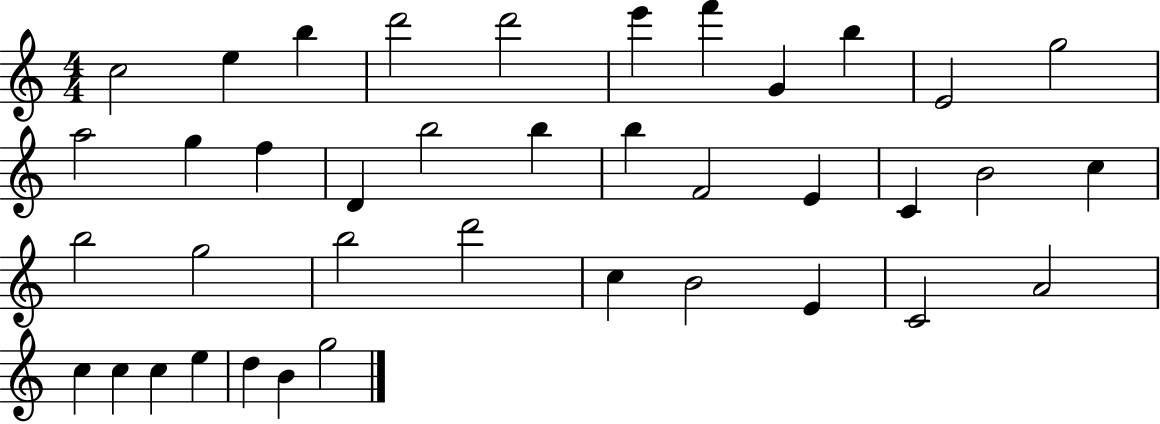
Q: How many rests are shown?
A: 0